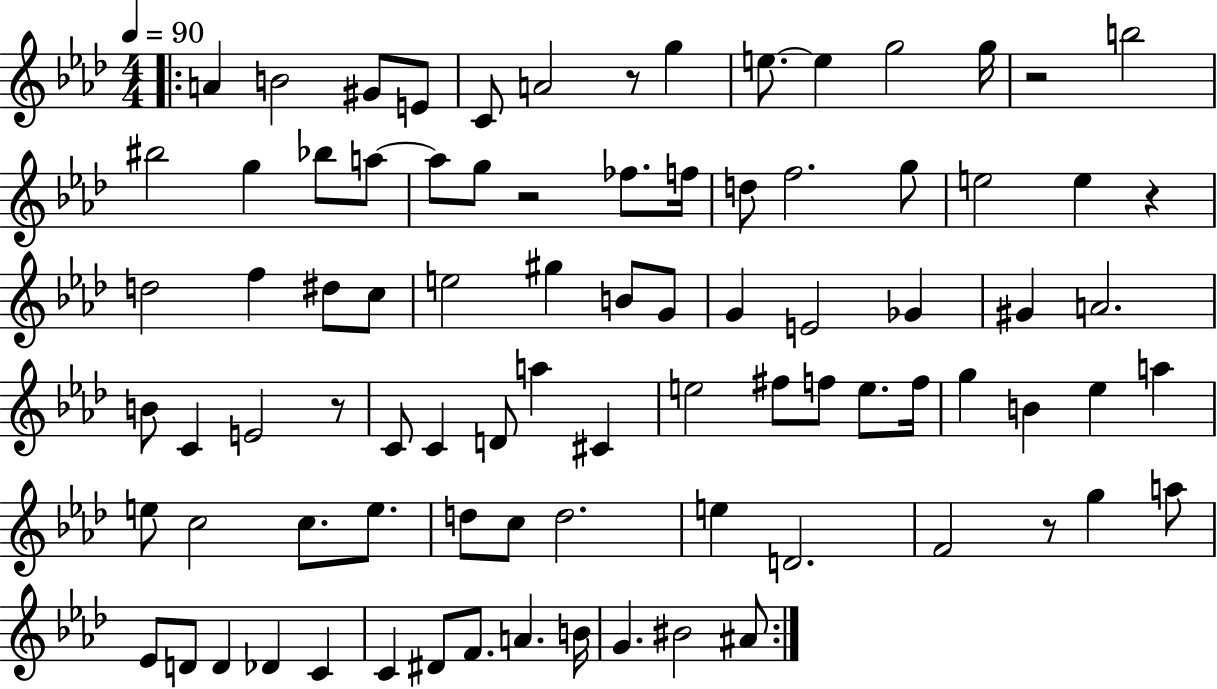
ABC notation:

X:1
T:
M:4/4
L:1/8
Q:1/4=90
K:Ab
|: =A2 =B4 ^G =E | C =A4 z g2 | =e3/2- =e2 g4 g/2 | z4 =b4 |
^b4 g2 _b =a- | =a g z4 _f3/2 =f/2 | =d f6 g | =e4 =e2 z2 |
=d4 f2 ^d c | =e4 ^g2 =B =G | G2 =E4 _G2 | ^G2 =A6 |
=B C2 =E4 z | C C2 =D =a2 ^C2 | =e4 ^f =f =e3/2 =f/2 | g2 =B2 e2 =a2 |
=e c4 c3/2 =e3/2 | =d c =d6 | =e2 =D6 | F4 z g2 =a |
E =D =D2 _D2 C2 | C2 ^D F3/2 =A3 =B/2 | G3 ^B4 ^A :|